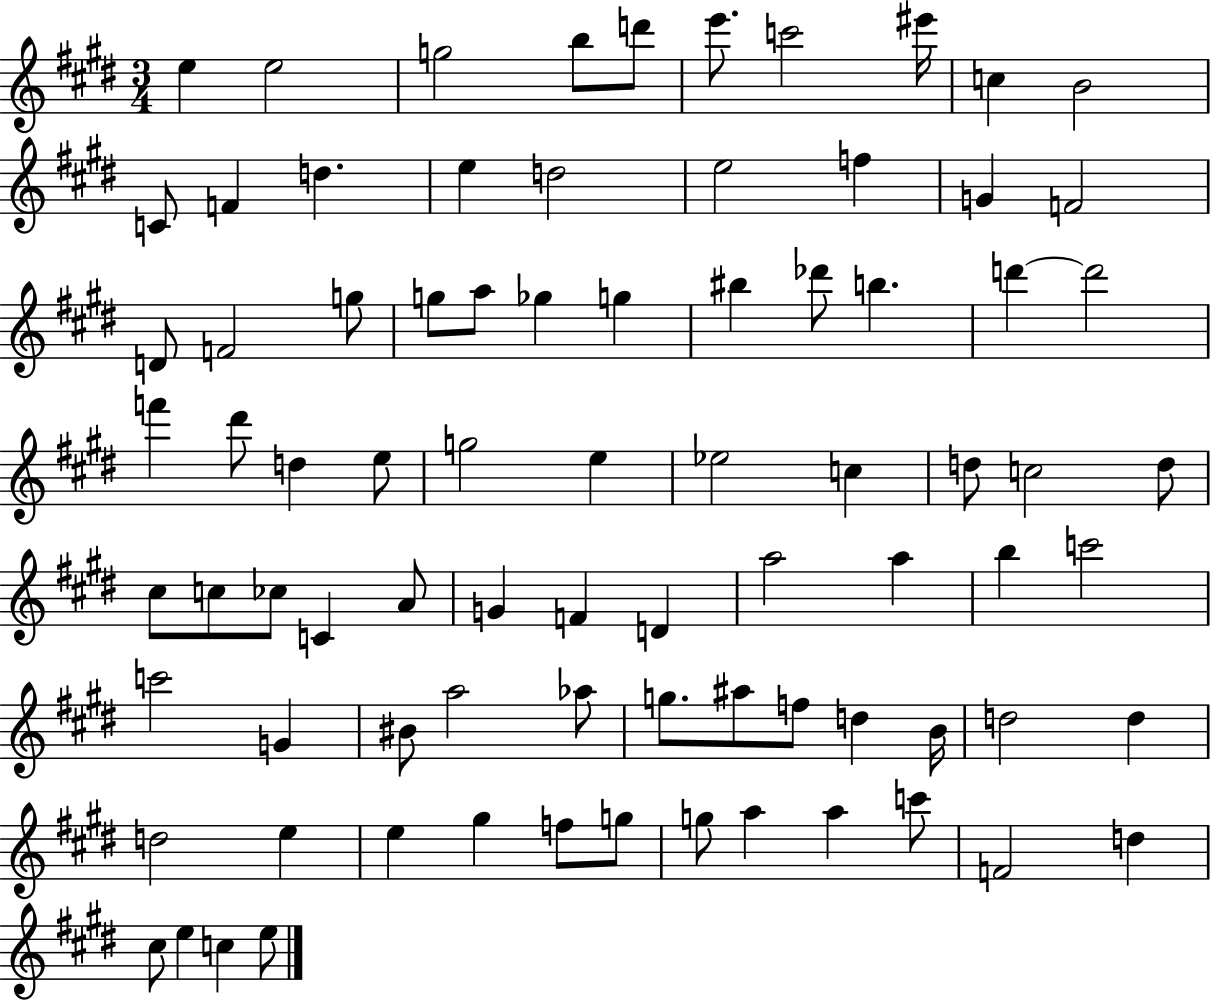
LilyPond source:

{
  \clef treble
  \numericTimeSignature
  \time 3/4
  \key e \major
  e''4 e''2 | g''2 b''8 d'''8 | e'''8. c'''2 eis'''16 | c''4 b'2 | \break c'8 f'4 d''4. | e''4 d''2 | e''2 f''4 | g'4 f'2 | \break d'8 f'2 g''8 | g''8 a''8 ges''4 g''4 | bis''4 des'''8 b''4. | d'''4~ d'''2 | \break f'''4 dis'''8 d''4 e''8 | g''2 e''4 | ees''2 c''4 | d''8 c''2 d''8 | \break cis''8 c''8 ces''8 c'4 a'8 | g'4 f'4 d'4 | a''2 a''4 | b''4 c'''2 | \break c'''2 g'4 | bis'8 a''2 aes''8 | g''8. ais''8 f''8 d''4 b'16 | d''2 d''4 | \break d''2 e''4 | e''4 gis''4 f''8 g''8 | g''8 a''4 a''4 c'''8 | f'2 d''4 | \break cis''8 e''4 c''4 e''8 | \bar "|."
}